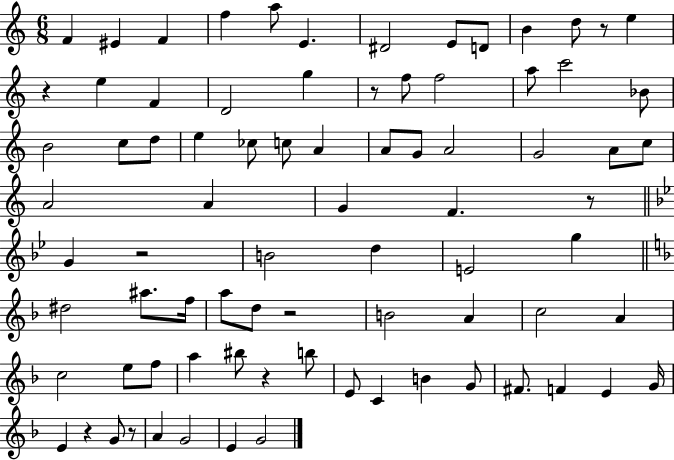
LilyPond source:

{
  \clef treble
  \numericTimeSignature
  \time 6/8
  \key c \major
  f'4 eis'4 f'4 | f''4 a''8 e'4. | dis'2 e'8 d'8 | b'4 d''8 r8 e''4 | \break r4 e''4 f'4 | d'2 g''4 | r8 f''8 f''2 | a''8 c'''2 bes'8 | \break b'2 c''8 d''8 | e''4 ces''8 c''8 a'4 | a'8 g'8 a'2 | g'2 a'8 c''8 | \break a'2 a'4 | g'4 f'4. r8 | \bar "||" \break \key bes \major g'4 r2 | b'2 d''4 | e'2 g''4 | \bar "||" \break \key f \major dis''2 ais''8. f''16 | a''8 d''8 r2 | b'2 a'4 | c''2 a'4 | \break c''2 e''8 f''8 | a''4 bis''8 r4 b''8 | e'8 c'4 b'4 g'8 | fis'8. f'4 e'4 g'16 | \break e'4 r4 g'8 r8 | a'4 g'2 | e'4 g'2 | \bar "|."
}